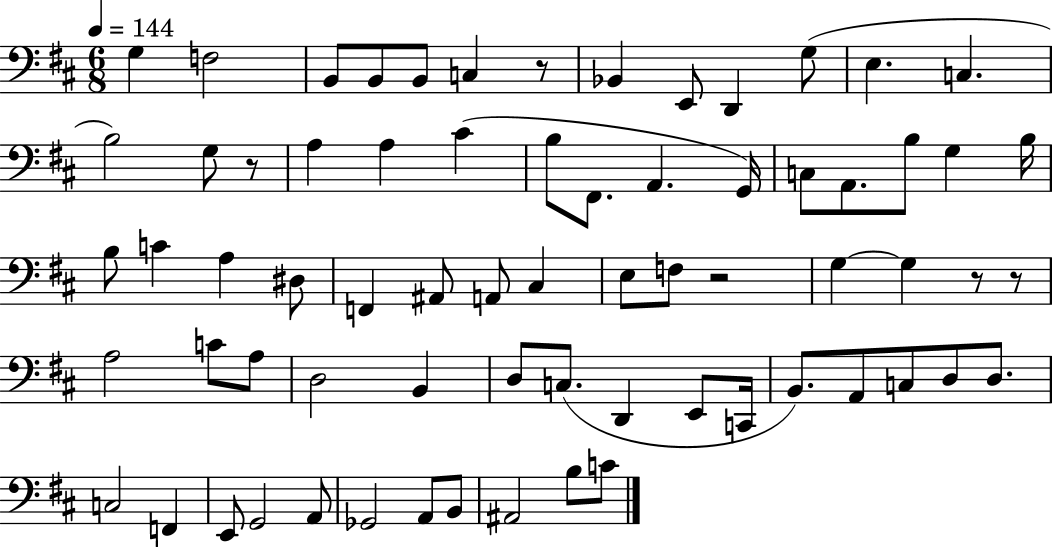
{
  \clef bass
  \numericTimeSignature
  \time 6/8
  \key d \major
  \tempo 4 = 144
  g4 f2 | b,8 b,8 b,8 c4 r8 | bes,4 e,8 d,4 g8( | e4. c4. | \break b2) g8 r8 | a4 a4 cis'4( | b8 fis,8. a,4. g,16) | c8 a,8. b8 g4 b16 | \break b8 c'4 a4 dis8 | f,4 ais,8 a,8 cis4 | e8 f8 r2 | g4~ g4 r8 r8 | \break a2 c'8 a8 | d2 b,4 | d8 c8.( d,4 e,8 c,16 | b,8.) a,8 c8 d8 d8. | \break c2 f,4 | e,8 g,2 a,8 | ges,2 a,8 b,8 | ais,2 b8 c'8 | \break \bar "|."
}